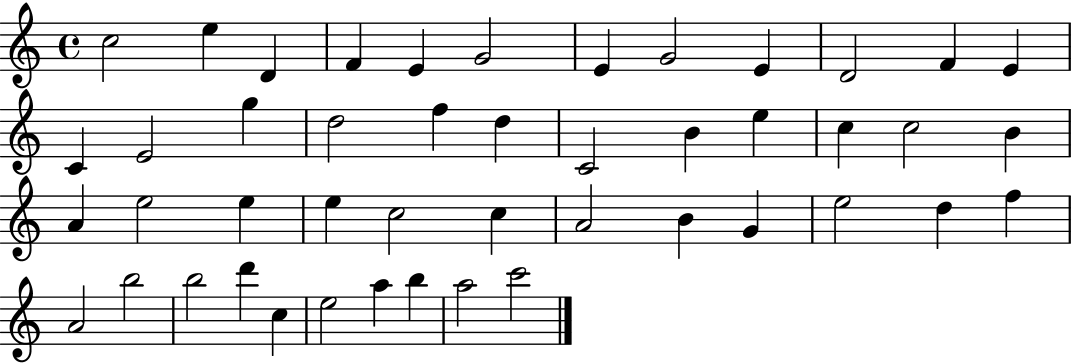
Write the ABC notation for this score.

X:1
T:
M:C
L:1/8
K:C
c4 e2 D2 | F2 E2 G4 | E2 G4 E2 | D4 F2 E2 |
C2 E4 g2 | d4 f2 d2 | C4 B2 e2 | c2 c4 B2 |
A2 e4 e2 | e2 c4 c2 | A4 B2 G2 | e4 d2 f2 |
A4 b4 | b4 d'2 c2 | e4 a2 b2 | a4 c'4 |]